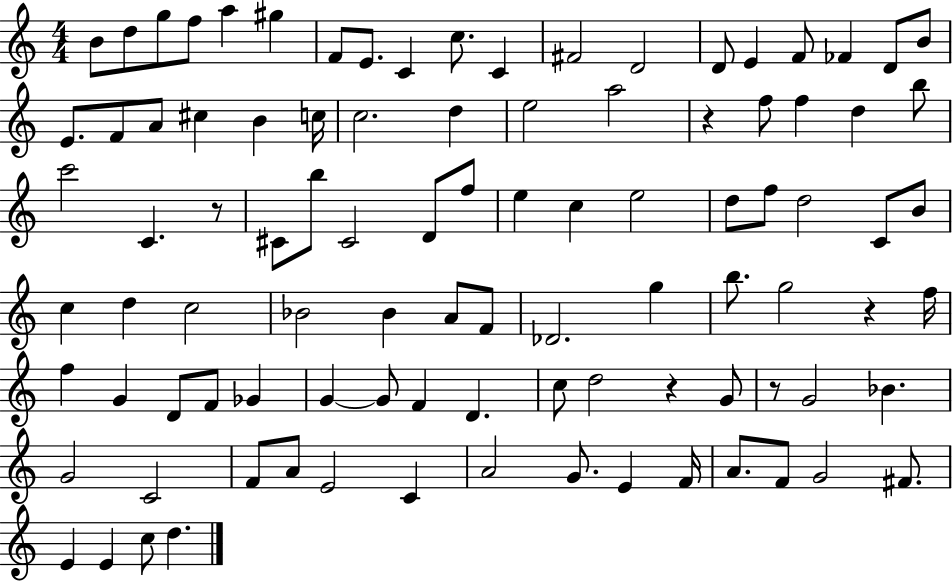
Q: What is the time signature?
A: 4/4